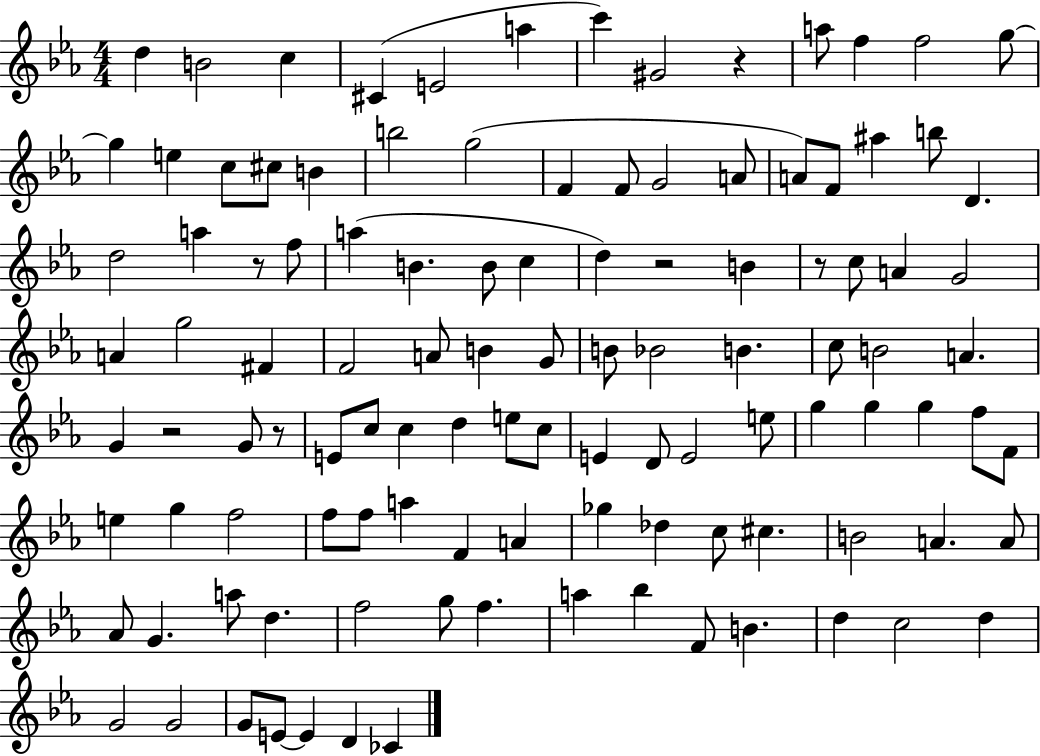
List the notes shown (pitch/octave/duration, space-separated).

D5/q B4/h C5/q C#4/q E4/h A5/q C6/q G#4/h R/q A5/e F5/q F5/h G5/e G5/q E5/q C5/e C#5/e B4/q B5/h G5/h F4/q F4/e G4/h A4/e A4/e F4/e A#5/q B5/e D4/q. D5/h A5/q R/e F5/e A5/q B4/q. B4/e C5/q D5/q R/h B4/q R/e C5/e A4/q G4/h A4/q G5/h F#4/q F4/h A4/e B4/q G4/e B4/e Bb4/h B4/q. C5/e B4/h A4/q. G4/q R/h G4/e R/e E4/e C5/e C5/q D5/q E5/e C5/e E4/q D4/e E4/h E5/e G5/q G5/q G5/q F5/e F4/e E5/q G5/q F5/h F5/e F5/e A5/q F4/q A4/q Gb5/q Db5/q C5/e C#5/q. B4/h A4/q. A4/e Ab4/e G4/q. A5/e D5/q. F5/h G5/e F5/q. A5/q Bb5/q F4/e B4/q. D5/q C5/h D5/q G4/h G4/h G4/e E4/e E4/q D4/q Cb4/q